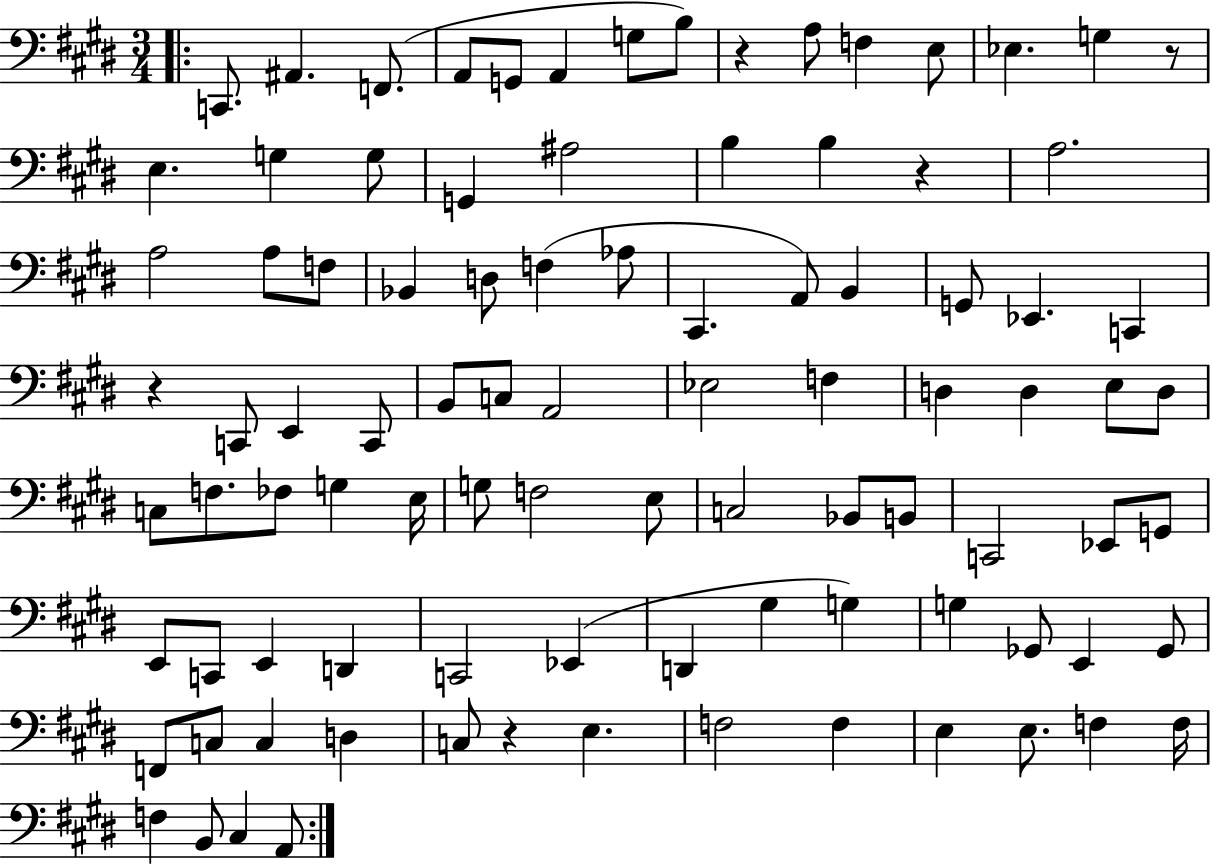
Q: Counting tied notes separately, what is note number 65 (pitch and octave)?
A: C2